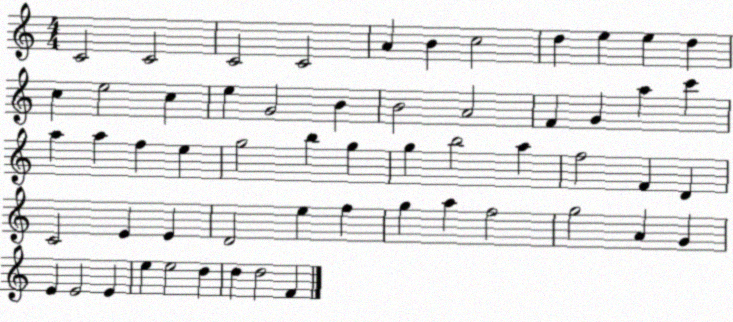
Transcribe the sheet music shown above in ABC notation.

X:1
T:
M:4/4
L:1/8
K:C
C4 C4 | C4 C4 | A2 B2 c4 | d2 e2 e2 d2 |
c2 e4 c2 | e2 G4 B2 | B4 A4 | F2 G2 a2 c'2 |
a2 a2 f2 e2 | g4 b2 g2 | g2 b4 a2 | f4 F2 D2 |
C4 E2 E2 | D4 e2 f2 | g2 a2 f4 | g4 A2 G2 |
E2 E4 E2 | e2 e4 d2 | d2 d4 F2 |]